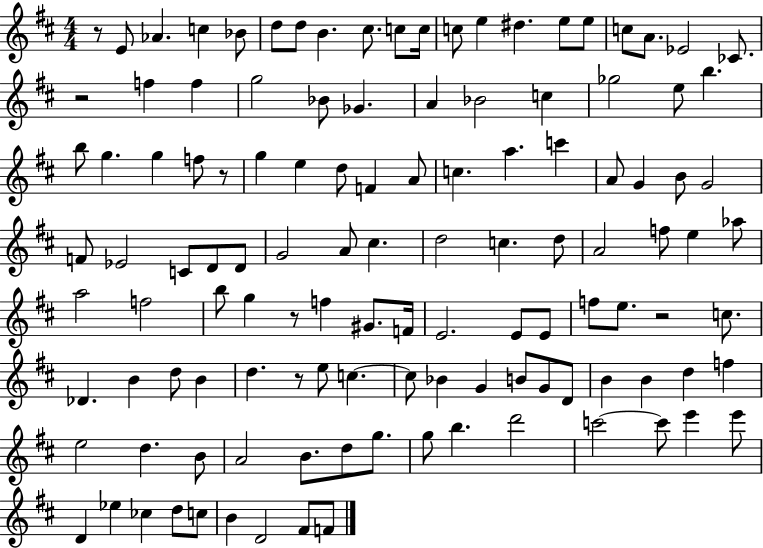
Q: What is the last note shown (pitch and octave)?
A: F4